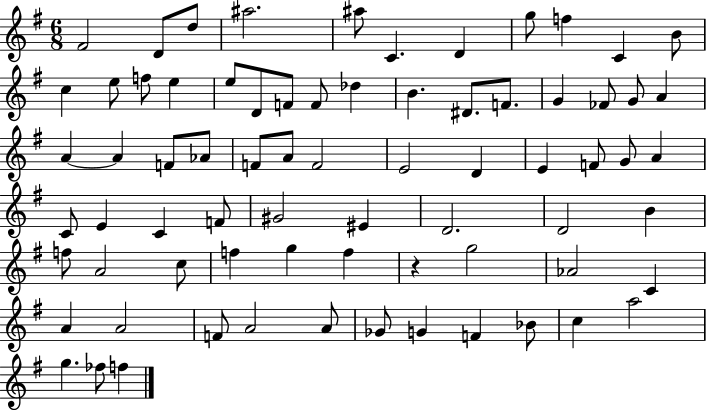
{
  \clef treble
  \numericTimeSignature
  \time 6/8
  \key g \major
  fis'2 d'8 d''8 | ais''2. | ais''8 c'4. d'4 | g''8 f''4 c'4 b'8 | \break c''4 e''8 f''8 e''4 | e''8 d'8 f'8 f'8 des''4 | b'4. dis'8. f'8. | g'4 fes'8 g'8 a'4 | \break a'4~ a'4 f'8 aes'8 | f'8 a'8 f'2 | e'2 d'4 | e'4 f'8 g'8 a'4 | \break c'8 e'4 c'4 f'8 | gis'2 eis'4 | d'2. | d'2 b'4 | \break f''8 a'2 c''8 | f''4 g''4 f''4 | r4 g''2 | aes'2 c'4 | \break a'4 a'2 | f'8 a'2 a'8 | ges'8 g'4 f'4 bes'8 | c''4 a''2 | \break g''4. fes''8 f''4 | \bar "|."
}